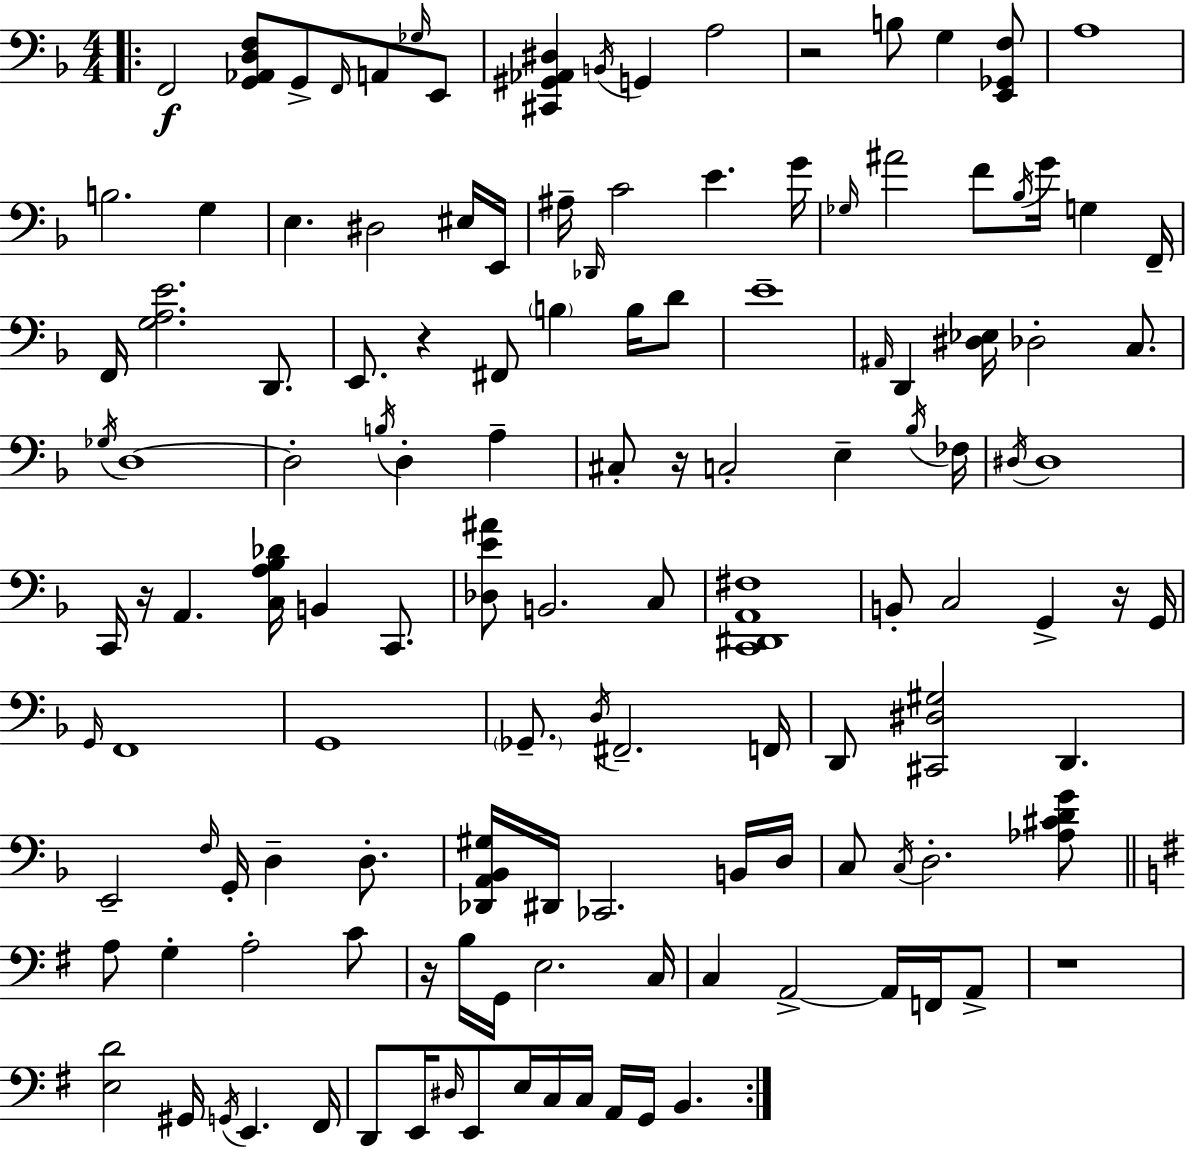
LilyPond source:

{
  \clef bass
  \numericTimeSignature
  \time 4/4
  \key f \major
  \repeat volta 2 { \bar ".|:" f,2\f <g, aes, d f>8 g,8-> \grace { f,16 } a,8 \grace { ges16 } e,8 | <cis, gis, aes, dis>4 \acciaccatura { b,16 } g,4 a2 | r2 b8 g4 <e, ges, f>8 | a1 | \break b2. g4 | e4. dis2 eis16 e,16 | ais16-- \grace { des,16 } c'2 e'4. g'16 | \grace { ges16 } ais'2 f'8 \acciaccatura { bes16 } g'16 g4 f,16-- | \break f,16 <g a e'>2. d,8. | e,8. r4 fis,8 \parenthesize b4 b16 d'8 | e'1-- | \grace { ais,16 } d,4 <dis ees>16 des2-. c8. | \break \acciaccatura { ges16 } d1~ | d2-. \acciaccatura { b16 } d4-. a4-- | cis8-. r16 c2-. e4-- \acciaccatura { bes16 } fes16 | \acciaccatura { dis16 } dis1 | \break c,16 r16 a,4. <c a bes des'>16 b,4 c,8. | <des e' ais'>8 b,2. c8 | <c, dis, a, fis>1 | b,8-. c2 g,4-> r16 g,16 | \break \grace { g,16 } f,1 | g,1 | \parenthesize ges,8.-- \acciaccatura { d16 } fis,2.-- f,16 | d,8 <cis, dis gis>2 d,4. | \break e,2-- \grace { f16 } g,16-. d4-- d8.-. | <des, a, bes, gis>16 dis,16 ces,2. b,16 d16 | c8 \acciaccatura { c16 } d2.-. <aes cis' d' g'>8 | \bar "||" \break \key g \major a8 g4-. a2-. c'8 | r16 b16 g,16 e2. c16 | c4 a,2->~ a,16 f,16 a,8-> | r1 | \break <e d'>2 gis,16 \acciaccatura { g,16 } e,4. fis,16 | d,8 e,16 \grace { dis16 } e,8 e16 c16 c16 a,16 g,16 b,4. | }
}